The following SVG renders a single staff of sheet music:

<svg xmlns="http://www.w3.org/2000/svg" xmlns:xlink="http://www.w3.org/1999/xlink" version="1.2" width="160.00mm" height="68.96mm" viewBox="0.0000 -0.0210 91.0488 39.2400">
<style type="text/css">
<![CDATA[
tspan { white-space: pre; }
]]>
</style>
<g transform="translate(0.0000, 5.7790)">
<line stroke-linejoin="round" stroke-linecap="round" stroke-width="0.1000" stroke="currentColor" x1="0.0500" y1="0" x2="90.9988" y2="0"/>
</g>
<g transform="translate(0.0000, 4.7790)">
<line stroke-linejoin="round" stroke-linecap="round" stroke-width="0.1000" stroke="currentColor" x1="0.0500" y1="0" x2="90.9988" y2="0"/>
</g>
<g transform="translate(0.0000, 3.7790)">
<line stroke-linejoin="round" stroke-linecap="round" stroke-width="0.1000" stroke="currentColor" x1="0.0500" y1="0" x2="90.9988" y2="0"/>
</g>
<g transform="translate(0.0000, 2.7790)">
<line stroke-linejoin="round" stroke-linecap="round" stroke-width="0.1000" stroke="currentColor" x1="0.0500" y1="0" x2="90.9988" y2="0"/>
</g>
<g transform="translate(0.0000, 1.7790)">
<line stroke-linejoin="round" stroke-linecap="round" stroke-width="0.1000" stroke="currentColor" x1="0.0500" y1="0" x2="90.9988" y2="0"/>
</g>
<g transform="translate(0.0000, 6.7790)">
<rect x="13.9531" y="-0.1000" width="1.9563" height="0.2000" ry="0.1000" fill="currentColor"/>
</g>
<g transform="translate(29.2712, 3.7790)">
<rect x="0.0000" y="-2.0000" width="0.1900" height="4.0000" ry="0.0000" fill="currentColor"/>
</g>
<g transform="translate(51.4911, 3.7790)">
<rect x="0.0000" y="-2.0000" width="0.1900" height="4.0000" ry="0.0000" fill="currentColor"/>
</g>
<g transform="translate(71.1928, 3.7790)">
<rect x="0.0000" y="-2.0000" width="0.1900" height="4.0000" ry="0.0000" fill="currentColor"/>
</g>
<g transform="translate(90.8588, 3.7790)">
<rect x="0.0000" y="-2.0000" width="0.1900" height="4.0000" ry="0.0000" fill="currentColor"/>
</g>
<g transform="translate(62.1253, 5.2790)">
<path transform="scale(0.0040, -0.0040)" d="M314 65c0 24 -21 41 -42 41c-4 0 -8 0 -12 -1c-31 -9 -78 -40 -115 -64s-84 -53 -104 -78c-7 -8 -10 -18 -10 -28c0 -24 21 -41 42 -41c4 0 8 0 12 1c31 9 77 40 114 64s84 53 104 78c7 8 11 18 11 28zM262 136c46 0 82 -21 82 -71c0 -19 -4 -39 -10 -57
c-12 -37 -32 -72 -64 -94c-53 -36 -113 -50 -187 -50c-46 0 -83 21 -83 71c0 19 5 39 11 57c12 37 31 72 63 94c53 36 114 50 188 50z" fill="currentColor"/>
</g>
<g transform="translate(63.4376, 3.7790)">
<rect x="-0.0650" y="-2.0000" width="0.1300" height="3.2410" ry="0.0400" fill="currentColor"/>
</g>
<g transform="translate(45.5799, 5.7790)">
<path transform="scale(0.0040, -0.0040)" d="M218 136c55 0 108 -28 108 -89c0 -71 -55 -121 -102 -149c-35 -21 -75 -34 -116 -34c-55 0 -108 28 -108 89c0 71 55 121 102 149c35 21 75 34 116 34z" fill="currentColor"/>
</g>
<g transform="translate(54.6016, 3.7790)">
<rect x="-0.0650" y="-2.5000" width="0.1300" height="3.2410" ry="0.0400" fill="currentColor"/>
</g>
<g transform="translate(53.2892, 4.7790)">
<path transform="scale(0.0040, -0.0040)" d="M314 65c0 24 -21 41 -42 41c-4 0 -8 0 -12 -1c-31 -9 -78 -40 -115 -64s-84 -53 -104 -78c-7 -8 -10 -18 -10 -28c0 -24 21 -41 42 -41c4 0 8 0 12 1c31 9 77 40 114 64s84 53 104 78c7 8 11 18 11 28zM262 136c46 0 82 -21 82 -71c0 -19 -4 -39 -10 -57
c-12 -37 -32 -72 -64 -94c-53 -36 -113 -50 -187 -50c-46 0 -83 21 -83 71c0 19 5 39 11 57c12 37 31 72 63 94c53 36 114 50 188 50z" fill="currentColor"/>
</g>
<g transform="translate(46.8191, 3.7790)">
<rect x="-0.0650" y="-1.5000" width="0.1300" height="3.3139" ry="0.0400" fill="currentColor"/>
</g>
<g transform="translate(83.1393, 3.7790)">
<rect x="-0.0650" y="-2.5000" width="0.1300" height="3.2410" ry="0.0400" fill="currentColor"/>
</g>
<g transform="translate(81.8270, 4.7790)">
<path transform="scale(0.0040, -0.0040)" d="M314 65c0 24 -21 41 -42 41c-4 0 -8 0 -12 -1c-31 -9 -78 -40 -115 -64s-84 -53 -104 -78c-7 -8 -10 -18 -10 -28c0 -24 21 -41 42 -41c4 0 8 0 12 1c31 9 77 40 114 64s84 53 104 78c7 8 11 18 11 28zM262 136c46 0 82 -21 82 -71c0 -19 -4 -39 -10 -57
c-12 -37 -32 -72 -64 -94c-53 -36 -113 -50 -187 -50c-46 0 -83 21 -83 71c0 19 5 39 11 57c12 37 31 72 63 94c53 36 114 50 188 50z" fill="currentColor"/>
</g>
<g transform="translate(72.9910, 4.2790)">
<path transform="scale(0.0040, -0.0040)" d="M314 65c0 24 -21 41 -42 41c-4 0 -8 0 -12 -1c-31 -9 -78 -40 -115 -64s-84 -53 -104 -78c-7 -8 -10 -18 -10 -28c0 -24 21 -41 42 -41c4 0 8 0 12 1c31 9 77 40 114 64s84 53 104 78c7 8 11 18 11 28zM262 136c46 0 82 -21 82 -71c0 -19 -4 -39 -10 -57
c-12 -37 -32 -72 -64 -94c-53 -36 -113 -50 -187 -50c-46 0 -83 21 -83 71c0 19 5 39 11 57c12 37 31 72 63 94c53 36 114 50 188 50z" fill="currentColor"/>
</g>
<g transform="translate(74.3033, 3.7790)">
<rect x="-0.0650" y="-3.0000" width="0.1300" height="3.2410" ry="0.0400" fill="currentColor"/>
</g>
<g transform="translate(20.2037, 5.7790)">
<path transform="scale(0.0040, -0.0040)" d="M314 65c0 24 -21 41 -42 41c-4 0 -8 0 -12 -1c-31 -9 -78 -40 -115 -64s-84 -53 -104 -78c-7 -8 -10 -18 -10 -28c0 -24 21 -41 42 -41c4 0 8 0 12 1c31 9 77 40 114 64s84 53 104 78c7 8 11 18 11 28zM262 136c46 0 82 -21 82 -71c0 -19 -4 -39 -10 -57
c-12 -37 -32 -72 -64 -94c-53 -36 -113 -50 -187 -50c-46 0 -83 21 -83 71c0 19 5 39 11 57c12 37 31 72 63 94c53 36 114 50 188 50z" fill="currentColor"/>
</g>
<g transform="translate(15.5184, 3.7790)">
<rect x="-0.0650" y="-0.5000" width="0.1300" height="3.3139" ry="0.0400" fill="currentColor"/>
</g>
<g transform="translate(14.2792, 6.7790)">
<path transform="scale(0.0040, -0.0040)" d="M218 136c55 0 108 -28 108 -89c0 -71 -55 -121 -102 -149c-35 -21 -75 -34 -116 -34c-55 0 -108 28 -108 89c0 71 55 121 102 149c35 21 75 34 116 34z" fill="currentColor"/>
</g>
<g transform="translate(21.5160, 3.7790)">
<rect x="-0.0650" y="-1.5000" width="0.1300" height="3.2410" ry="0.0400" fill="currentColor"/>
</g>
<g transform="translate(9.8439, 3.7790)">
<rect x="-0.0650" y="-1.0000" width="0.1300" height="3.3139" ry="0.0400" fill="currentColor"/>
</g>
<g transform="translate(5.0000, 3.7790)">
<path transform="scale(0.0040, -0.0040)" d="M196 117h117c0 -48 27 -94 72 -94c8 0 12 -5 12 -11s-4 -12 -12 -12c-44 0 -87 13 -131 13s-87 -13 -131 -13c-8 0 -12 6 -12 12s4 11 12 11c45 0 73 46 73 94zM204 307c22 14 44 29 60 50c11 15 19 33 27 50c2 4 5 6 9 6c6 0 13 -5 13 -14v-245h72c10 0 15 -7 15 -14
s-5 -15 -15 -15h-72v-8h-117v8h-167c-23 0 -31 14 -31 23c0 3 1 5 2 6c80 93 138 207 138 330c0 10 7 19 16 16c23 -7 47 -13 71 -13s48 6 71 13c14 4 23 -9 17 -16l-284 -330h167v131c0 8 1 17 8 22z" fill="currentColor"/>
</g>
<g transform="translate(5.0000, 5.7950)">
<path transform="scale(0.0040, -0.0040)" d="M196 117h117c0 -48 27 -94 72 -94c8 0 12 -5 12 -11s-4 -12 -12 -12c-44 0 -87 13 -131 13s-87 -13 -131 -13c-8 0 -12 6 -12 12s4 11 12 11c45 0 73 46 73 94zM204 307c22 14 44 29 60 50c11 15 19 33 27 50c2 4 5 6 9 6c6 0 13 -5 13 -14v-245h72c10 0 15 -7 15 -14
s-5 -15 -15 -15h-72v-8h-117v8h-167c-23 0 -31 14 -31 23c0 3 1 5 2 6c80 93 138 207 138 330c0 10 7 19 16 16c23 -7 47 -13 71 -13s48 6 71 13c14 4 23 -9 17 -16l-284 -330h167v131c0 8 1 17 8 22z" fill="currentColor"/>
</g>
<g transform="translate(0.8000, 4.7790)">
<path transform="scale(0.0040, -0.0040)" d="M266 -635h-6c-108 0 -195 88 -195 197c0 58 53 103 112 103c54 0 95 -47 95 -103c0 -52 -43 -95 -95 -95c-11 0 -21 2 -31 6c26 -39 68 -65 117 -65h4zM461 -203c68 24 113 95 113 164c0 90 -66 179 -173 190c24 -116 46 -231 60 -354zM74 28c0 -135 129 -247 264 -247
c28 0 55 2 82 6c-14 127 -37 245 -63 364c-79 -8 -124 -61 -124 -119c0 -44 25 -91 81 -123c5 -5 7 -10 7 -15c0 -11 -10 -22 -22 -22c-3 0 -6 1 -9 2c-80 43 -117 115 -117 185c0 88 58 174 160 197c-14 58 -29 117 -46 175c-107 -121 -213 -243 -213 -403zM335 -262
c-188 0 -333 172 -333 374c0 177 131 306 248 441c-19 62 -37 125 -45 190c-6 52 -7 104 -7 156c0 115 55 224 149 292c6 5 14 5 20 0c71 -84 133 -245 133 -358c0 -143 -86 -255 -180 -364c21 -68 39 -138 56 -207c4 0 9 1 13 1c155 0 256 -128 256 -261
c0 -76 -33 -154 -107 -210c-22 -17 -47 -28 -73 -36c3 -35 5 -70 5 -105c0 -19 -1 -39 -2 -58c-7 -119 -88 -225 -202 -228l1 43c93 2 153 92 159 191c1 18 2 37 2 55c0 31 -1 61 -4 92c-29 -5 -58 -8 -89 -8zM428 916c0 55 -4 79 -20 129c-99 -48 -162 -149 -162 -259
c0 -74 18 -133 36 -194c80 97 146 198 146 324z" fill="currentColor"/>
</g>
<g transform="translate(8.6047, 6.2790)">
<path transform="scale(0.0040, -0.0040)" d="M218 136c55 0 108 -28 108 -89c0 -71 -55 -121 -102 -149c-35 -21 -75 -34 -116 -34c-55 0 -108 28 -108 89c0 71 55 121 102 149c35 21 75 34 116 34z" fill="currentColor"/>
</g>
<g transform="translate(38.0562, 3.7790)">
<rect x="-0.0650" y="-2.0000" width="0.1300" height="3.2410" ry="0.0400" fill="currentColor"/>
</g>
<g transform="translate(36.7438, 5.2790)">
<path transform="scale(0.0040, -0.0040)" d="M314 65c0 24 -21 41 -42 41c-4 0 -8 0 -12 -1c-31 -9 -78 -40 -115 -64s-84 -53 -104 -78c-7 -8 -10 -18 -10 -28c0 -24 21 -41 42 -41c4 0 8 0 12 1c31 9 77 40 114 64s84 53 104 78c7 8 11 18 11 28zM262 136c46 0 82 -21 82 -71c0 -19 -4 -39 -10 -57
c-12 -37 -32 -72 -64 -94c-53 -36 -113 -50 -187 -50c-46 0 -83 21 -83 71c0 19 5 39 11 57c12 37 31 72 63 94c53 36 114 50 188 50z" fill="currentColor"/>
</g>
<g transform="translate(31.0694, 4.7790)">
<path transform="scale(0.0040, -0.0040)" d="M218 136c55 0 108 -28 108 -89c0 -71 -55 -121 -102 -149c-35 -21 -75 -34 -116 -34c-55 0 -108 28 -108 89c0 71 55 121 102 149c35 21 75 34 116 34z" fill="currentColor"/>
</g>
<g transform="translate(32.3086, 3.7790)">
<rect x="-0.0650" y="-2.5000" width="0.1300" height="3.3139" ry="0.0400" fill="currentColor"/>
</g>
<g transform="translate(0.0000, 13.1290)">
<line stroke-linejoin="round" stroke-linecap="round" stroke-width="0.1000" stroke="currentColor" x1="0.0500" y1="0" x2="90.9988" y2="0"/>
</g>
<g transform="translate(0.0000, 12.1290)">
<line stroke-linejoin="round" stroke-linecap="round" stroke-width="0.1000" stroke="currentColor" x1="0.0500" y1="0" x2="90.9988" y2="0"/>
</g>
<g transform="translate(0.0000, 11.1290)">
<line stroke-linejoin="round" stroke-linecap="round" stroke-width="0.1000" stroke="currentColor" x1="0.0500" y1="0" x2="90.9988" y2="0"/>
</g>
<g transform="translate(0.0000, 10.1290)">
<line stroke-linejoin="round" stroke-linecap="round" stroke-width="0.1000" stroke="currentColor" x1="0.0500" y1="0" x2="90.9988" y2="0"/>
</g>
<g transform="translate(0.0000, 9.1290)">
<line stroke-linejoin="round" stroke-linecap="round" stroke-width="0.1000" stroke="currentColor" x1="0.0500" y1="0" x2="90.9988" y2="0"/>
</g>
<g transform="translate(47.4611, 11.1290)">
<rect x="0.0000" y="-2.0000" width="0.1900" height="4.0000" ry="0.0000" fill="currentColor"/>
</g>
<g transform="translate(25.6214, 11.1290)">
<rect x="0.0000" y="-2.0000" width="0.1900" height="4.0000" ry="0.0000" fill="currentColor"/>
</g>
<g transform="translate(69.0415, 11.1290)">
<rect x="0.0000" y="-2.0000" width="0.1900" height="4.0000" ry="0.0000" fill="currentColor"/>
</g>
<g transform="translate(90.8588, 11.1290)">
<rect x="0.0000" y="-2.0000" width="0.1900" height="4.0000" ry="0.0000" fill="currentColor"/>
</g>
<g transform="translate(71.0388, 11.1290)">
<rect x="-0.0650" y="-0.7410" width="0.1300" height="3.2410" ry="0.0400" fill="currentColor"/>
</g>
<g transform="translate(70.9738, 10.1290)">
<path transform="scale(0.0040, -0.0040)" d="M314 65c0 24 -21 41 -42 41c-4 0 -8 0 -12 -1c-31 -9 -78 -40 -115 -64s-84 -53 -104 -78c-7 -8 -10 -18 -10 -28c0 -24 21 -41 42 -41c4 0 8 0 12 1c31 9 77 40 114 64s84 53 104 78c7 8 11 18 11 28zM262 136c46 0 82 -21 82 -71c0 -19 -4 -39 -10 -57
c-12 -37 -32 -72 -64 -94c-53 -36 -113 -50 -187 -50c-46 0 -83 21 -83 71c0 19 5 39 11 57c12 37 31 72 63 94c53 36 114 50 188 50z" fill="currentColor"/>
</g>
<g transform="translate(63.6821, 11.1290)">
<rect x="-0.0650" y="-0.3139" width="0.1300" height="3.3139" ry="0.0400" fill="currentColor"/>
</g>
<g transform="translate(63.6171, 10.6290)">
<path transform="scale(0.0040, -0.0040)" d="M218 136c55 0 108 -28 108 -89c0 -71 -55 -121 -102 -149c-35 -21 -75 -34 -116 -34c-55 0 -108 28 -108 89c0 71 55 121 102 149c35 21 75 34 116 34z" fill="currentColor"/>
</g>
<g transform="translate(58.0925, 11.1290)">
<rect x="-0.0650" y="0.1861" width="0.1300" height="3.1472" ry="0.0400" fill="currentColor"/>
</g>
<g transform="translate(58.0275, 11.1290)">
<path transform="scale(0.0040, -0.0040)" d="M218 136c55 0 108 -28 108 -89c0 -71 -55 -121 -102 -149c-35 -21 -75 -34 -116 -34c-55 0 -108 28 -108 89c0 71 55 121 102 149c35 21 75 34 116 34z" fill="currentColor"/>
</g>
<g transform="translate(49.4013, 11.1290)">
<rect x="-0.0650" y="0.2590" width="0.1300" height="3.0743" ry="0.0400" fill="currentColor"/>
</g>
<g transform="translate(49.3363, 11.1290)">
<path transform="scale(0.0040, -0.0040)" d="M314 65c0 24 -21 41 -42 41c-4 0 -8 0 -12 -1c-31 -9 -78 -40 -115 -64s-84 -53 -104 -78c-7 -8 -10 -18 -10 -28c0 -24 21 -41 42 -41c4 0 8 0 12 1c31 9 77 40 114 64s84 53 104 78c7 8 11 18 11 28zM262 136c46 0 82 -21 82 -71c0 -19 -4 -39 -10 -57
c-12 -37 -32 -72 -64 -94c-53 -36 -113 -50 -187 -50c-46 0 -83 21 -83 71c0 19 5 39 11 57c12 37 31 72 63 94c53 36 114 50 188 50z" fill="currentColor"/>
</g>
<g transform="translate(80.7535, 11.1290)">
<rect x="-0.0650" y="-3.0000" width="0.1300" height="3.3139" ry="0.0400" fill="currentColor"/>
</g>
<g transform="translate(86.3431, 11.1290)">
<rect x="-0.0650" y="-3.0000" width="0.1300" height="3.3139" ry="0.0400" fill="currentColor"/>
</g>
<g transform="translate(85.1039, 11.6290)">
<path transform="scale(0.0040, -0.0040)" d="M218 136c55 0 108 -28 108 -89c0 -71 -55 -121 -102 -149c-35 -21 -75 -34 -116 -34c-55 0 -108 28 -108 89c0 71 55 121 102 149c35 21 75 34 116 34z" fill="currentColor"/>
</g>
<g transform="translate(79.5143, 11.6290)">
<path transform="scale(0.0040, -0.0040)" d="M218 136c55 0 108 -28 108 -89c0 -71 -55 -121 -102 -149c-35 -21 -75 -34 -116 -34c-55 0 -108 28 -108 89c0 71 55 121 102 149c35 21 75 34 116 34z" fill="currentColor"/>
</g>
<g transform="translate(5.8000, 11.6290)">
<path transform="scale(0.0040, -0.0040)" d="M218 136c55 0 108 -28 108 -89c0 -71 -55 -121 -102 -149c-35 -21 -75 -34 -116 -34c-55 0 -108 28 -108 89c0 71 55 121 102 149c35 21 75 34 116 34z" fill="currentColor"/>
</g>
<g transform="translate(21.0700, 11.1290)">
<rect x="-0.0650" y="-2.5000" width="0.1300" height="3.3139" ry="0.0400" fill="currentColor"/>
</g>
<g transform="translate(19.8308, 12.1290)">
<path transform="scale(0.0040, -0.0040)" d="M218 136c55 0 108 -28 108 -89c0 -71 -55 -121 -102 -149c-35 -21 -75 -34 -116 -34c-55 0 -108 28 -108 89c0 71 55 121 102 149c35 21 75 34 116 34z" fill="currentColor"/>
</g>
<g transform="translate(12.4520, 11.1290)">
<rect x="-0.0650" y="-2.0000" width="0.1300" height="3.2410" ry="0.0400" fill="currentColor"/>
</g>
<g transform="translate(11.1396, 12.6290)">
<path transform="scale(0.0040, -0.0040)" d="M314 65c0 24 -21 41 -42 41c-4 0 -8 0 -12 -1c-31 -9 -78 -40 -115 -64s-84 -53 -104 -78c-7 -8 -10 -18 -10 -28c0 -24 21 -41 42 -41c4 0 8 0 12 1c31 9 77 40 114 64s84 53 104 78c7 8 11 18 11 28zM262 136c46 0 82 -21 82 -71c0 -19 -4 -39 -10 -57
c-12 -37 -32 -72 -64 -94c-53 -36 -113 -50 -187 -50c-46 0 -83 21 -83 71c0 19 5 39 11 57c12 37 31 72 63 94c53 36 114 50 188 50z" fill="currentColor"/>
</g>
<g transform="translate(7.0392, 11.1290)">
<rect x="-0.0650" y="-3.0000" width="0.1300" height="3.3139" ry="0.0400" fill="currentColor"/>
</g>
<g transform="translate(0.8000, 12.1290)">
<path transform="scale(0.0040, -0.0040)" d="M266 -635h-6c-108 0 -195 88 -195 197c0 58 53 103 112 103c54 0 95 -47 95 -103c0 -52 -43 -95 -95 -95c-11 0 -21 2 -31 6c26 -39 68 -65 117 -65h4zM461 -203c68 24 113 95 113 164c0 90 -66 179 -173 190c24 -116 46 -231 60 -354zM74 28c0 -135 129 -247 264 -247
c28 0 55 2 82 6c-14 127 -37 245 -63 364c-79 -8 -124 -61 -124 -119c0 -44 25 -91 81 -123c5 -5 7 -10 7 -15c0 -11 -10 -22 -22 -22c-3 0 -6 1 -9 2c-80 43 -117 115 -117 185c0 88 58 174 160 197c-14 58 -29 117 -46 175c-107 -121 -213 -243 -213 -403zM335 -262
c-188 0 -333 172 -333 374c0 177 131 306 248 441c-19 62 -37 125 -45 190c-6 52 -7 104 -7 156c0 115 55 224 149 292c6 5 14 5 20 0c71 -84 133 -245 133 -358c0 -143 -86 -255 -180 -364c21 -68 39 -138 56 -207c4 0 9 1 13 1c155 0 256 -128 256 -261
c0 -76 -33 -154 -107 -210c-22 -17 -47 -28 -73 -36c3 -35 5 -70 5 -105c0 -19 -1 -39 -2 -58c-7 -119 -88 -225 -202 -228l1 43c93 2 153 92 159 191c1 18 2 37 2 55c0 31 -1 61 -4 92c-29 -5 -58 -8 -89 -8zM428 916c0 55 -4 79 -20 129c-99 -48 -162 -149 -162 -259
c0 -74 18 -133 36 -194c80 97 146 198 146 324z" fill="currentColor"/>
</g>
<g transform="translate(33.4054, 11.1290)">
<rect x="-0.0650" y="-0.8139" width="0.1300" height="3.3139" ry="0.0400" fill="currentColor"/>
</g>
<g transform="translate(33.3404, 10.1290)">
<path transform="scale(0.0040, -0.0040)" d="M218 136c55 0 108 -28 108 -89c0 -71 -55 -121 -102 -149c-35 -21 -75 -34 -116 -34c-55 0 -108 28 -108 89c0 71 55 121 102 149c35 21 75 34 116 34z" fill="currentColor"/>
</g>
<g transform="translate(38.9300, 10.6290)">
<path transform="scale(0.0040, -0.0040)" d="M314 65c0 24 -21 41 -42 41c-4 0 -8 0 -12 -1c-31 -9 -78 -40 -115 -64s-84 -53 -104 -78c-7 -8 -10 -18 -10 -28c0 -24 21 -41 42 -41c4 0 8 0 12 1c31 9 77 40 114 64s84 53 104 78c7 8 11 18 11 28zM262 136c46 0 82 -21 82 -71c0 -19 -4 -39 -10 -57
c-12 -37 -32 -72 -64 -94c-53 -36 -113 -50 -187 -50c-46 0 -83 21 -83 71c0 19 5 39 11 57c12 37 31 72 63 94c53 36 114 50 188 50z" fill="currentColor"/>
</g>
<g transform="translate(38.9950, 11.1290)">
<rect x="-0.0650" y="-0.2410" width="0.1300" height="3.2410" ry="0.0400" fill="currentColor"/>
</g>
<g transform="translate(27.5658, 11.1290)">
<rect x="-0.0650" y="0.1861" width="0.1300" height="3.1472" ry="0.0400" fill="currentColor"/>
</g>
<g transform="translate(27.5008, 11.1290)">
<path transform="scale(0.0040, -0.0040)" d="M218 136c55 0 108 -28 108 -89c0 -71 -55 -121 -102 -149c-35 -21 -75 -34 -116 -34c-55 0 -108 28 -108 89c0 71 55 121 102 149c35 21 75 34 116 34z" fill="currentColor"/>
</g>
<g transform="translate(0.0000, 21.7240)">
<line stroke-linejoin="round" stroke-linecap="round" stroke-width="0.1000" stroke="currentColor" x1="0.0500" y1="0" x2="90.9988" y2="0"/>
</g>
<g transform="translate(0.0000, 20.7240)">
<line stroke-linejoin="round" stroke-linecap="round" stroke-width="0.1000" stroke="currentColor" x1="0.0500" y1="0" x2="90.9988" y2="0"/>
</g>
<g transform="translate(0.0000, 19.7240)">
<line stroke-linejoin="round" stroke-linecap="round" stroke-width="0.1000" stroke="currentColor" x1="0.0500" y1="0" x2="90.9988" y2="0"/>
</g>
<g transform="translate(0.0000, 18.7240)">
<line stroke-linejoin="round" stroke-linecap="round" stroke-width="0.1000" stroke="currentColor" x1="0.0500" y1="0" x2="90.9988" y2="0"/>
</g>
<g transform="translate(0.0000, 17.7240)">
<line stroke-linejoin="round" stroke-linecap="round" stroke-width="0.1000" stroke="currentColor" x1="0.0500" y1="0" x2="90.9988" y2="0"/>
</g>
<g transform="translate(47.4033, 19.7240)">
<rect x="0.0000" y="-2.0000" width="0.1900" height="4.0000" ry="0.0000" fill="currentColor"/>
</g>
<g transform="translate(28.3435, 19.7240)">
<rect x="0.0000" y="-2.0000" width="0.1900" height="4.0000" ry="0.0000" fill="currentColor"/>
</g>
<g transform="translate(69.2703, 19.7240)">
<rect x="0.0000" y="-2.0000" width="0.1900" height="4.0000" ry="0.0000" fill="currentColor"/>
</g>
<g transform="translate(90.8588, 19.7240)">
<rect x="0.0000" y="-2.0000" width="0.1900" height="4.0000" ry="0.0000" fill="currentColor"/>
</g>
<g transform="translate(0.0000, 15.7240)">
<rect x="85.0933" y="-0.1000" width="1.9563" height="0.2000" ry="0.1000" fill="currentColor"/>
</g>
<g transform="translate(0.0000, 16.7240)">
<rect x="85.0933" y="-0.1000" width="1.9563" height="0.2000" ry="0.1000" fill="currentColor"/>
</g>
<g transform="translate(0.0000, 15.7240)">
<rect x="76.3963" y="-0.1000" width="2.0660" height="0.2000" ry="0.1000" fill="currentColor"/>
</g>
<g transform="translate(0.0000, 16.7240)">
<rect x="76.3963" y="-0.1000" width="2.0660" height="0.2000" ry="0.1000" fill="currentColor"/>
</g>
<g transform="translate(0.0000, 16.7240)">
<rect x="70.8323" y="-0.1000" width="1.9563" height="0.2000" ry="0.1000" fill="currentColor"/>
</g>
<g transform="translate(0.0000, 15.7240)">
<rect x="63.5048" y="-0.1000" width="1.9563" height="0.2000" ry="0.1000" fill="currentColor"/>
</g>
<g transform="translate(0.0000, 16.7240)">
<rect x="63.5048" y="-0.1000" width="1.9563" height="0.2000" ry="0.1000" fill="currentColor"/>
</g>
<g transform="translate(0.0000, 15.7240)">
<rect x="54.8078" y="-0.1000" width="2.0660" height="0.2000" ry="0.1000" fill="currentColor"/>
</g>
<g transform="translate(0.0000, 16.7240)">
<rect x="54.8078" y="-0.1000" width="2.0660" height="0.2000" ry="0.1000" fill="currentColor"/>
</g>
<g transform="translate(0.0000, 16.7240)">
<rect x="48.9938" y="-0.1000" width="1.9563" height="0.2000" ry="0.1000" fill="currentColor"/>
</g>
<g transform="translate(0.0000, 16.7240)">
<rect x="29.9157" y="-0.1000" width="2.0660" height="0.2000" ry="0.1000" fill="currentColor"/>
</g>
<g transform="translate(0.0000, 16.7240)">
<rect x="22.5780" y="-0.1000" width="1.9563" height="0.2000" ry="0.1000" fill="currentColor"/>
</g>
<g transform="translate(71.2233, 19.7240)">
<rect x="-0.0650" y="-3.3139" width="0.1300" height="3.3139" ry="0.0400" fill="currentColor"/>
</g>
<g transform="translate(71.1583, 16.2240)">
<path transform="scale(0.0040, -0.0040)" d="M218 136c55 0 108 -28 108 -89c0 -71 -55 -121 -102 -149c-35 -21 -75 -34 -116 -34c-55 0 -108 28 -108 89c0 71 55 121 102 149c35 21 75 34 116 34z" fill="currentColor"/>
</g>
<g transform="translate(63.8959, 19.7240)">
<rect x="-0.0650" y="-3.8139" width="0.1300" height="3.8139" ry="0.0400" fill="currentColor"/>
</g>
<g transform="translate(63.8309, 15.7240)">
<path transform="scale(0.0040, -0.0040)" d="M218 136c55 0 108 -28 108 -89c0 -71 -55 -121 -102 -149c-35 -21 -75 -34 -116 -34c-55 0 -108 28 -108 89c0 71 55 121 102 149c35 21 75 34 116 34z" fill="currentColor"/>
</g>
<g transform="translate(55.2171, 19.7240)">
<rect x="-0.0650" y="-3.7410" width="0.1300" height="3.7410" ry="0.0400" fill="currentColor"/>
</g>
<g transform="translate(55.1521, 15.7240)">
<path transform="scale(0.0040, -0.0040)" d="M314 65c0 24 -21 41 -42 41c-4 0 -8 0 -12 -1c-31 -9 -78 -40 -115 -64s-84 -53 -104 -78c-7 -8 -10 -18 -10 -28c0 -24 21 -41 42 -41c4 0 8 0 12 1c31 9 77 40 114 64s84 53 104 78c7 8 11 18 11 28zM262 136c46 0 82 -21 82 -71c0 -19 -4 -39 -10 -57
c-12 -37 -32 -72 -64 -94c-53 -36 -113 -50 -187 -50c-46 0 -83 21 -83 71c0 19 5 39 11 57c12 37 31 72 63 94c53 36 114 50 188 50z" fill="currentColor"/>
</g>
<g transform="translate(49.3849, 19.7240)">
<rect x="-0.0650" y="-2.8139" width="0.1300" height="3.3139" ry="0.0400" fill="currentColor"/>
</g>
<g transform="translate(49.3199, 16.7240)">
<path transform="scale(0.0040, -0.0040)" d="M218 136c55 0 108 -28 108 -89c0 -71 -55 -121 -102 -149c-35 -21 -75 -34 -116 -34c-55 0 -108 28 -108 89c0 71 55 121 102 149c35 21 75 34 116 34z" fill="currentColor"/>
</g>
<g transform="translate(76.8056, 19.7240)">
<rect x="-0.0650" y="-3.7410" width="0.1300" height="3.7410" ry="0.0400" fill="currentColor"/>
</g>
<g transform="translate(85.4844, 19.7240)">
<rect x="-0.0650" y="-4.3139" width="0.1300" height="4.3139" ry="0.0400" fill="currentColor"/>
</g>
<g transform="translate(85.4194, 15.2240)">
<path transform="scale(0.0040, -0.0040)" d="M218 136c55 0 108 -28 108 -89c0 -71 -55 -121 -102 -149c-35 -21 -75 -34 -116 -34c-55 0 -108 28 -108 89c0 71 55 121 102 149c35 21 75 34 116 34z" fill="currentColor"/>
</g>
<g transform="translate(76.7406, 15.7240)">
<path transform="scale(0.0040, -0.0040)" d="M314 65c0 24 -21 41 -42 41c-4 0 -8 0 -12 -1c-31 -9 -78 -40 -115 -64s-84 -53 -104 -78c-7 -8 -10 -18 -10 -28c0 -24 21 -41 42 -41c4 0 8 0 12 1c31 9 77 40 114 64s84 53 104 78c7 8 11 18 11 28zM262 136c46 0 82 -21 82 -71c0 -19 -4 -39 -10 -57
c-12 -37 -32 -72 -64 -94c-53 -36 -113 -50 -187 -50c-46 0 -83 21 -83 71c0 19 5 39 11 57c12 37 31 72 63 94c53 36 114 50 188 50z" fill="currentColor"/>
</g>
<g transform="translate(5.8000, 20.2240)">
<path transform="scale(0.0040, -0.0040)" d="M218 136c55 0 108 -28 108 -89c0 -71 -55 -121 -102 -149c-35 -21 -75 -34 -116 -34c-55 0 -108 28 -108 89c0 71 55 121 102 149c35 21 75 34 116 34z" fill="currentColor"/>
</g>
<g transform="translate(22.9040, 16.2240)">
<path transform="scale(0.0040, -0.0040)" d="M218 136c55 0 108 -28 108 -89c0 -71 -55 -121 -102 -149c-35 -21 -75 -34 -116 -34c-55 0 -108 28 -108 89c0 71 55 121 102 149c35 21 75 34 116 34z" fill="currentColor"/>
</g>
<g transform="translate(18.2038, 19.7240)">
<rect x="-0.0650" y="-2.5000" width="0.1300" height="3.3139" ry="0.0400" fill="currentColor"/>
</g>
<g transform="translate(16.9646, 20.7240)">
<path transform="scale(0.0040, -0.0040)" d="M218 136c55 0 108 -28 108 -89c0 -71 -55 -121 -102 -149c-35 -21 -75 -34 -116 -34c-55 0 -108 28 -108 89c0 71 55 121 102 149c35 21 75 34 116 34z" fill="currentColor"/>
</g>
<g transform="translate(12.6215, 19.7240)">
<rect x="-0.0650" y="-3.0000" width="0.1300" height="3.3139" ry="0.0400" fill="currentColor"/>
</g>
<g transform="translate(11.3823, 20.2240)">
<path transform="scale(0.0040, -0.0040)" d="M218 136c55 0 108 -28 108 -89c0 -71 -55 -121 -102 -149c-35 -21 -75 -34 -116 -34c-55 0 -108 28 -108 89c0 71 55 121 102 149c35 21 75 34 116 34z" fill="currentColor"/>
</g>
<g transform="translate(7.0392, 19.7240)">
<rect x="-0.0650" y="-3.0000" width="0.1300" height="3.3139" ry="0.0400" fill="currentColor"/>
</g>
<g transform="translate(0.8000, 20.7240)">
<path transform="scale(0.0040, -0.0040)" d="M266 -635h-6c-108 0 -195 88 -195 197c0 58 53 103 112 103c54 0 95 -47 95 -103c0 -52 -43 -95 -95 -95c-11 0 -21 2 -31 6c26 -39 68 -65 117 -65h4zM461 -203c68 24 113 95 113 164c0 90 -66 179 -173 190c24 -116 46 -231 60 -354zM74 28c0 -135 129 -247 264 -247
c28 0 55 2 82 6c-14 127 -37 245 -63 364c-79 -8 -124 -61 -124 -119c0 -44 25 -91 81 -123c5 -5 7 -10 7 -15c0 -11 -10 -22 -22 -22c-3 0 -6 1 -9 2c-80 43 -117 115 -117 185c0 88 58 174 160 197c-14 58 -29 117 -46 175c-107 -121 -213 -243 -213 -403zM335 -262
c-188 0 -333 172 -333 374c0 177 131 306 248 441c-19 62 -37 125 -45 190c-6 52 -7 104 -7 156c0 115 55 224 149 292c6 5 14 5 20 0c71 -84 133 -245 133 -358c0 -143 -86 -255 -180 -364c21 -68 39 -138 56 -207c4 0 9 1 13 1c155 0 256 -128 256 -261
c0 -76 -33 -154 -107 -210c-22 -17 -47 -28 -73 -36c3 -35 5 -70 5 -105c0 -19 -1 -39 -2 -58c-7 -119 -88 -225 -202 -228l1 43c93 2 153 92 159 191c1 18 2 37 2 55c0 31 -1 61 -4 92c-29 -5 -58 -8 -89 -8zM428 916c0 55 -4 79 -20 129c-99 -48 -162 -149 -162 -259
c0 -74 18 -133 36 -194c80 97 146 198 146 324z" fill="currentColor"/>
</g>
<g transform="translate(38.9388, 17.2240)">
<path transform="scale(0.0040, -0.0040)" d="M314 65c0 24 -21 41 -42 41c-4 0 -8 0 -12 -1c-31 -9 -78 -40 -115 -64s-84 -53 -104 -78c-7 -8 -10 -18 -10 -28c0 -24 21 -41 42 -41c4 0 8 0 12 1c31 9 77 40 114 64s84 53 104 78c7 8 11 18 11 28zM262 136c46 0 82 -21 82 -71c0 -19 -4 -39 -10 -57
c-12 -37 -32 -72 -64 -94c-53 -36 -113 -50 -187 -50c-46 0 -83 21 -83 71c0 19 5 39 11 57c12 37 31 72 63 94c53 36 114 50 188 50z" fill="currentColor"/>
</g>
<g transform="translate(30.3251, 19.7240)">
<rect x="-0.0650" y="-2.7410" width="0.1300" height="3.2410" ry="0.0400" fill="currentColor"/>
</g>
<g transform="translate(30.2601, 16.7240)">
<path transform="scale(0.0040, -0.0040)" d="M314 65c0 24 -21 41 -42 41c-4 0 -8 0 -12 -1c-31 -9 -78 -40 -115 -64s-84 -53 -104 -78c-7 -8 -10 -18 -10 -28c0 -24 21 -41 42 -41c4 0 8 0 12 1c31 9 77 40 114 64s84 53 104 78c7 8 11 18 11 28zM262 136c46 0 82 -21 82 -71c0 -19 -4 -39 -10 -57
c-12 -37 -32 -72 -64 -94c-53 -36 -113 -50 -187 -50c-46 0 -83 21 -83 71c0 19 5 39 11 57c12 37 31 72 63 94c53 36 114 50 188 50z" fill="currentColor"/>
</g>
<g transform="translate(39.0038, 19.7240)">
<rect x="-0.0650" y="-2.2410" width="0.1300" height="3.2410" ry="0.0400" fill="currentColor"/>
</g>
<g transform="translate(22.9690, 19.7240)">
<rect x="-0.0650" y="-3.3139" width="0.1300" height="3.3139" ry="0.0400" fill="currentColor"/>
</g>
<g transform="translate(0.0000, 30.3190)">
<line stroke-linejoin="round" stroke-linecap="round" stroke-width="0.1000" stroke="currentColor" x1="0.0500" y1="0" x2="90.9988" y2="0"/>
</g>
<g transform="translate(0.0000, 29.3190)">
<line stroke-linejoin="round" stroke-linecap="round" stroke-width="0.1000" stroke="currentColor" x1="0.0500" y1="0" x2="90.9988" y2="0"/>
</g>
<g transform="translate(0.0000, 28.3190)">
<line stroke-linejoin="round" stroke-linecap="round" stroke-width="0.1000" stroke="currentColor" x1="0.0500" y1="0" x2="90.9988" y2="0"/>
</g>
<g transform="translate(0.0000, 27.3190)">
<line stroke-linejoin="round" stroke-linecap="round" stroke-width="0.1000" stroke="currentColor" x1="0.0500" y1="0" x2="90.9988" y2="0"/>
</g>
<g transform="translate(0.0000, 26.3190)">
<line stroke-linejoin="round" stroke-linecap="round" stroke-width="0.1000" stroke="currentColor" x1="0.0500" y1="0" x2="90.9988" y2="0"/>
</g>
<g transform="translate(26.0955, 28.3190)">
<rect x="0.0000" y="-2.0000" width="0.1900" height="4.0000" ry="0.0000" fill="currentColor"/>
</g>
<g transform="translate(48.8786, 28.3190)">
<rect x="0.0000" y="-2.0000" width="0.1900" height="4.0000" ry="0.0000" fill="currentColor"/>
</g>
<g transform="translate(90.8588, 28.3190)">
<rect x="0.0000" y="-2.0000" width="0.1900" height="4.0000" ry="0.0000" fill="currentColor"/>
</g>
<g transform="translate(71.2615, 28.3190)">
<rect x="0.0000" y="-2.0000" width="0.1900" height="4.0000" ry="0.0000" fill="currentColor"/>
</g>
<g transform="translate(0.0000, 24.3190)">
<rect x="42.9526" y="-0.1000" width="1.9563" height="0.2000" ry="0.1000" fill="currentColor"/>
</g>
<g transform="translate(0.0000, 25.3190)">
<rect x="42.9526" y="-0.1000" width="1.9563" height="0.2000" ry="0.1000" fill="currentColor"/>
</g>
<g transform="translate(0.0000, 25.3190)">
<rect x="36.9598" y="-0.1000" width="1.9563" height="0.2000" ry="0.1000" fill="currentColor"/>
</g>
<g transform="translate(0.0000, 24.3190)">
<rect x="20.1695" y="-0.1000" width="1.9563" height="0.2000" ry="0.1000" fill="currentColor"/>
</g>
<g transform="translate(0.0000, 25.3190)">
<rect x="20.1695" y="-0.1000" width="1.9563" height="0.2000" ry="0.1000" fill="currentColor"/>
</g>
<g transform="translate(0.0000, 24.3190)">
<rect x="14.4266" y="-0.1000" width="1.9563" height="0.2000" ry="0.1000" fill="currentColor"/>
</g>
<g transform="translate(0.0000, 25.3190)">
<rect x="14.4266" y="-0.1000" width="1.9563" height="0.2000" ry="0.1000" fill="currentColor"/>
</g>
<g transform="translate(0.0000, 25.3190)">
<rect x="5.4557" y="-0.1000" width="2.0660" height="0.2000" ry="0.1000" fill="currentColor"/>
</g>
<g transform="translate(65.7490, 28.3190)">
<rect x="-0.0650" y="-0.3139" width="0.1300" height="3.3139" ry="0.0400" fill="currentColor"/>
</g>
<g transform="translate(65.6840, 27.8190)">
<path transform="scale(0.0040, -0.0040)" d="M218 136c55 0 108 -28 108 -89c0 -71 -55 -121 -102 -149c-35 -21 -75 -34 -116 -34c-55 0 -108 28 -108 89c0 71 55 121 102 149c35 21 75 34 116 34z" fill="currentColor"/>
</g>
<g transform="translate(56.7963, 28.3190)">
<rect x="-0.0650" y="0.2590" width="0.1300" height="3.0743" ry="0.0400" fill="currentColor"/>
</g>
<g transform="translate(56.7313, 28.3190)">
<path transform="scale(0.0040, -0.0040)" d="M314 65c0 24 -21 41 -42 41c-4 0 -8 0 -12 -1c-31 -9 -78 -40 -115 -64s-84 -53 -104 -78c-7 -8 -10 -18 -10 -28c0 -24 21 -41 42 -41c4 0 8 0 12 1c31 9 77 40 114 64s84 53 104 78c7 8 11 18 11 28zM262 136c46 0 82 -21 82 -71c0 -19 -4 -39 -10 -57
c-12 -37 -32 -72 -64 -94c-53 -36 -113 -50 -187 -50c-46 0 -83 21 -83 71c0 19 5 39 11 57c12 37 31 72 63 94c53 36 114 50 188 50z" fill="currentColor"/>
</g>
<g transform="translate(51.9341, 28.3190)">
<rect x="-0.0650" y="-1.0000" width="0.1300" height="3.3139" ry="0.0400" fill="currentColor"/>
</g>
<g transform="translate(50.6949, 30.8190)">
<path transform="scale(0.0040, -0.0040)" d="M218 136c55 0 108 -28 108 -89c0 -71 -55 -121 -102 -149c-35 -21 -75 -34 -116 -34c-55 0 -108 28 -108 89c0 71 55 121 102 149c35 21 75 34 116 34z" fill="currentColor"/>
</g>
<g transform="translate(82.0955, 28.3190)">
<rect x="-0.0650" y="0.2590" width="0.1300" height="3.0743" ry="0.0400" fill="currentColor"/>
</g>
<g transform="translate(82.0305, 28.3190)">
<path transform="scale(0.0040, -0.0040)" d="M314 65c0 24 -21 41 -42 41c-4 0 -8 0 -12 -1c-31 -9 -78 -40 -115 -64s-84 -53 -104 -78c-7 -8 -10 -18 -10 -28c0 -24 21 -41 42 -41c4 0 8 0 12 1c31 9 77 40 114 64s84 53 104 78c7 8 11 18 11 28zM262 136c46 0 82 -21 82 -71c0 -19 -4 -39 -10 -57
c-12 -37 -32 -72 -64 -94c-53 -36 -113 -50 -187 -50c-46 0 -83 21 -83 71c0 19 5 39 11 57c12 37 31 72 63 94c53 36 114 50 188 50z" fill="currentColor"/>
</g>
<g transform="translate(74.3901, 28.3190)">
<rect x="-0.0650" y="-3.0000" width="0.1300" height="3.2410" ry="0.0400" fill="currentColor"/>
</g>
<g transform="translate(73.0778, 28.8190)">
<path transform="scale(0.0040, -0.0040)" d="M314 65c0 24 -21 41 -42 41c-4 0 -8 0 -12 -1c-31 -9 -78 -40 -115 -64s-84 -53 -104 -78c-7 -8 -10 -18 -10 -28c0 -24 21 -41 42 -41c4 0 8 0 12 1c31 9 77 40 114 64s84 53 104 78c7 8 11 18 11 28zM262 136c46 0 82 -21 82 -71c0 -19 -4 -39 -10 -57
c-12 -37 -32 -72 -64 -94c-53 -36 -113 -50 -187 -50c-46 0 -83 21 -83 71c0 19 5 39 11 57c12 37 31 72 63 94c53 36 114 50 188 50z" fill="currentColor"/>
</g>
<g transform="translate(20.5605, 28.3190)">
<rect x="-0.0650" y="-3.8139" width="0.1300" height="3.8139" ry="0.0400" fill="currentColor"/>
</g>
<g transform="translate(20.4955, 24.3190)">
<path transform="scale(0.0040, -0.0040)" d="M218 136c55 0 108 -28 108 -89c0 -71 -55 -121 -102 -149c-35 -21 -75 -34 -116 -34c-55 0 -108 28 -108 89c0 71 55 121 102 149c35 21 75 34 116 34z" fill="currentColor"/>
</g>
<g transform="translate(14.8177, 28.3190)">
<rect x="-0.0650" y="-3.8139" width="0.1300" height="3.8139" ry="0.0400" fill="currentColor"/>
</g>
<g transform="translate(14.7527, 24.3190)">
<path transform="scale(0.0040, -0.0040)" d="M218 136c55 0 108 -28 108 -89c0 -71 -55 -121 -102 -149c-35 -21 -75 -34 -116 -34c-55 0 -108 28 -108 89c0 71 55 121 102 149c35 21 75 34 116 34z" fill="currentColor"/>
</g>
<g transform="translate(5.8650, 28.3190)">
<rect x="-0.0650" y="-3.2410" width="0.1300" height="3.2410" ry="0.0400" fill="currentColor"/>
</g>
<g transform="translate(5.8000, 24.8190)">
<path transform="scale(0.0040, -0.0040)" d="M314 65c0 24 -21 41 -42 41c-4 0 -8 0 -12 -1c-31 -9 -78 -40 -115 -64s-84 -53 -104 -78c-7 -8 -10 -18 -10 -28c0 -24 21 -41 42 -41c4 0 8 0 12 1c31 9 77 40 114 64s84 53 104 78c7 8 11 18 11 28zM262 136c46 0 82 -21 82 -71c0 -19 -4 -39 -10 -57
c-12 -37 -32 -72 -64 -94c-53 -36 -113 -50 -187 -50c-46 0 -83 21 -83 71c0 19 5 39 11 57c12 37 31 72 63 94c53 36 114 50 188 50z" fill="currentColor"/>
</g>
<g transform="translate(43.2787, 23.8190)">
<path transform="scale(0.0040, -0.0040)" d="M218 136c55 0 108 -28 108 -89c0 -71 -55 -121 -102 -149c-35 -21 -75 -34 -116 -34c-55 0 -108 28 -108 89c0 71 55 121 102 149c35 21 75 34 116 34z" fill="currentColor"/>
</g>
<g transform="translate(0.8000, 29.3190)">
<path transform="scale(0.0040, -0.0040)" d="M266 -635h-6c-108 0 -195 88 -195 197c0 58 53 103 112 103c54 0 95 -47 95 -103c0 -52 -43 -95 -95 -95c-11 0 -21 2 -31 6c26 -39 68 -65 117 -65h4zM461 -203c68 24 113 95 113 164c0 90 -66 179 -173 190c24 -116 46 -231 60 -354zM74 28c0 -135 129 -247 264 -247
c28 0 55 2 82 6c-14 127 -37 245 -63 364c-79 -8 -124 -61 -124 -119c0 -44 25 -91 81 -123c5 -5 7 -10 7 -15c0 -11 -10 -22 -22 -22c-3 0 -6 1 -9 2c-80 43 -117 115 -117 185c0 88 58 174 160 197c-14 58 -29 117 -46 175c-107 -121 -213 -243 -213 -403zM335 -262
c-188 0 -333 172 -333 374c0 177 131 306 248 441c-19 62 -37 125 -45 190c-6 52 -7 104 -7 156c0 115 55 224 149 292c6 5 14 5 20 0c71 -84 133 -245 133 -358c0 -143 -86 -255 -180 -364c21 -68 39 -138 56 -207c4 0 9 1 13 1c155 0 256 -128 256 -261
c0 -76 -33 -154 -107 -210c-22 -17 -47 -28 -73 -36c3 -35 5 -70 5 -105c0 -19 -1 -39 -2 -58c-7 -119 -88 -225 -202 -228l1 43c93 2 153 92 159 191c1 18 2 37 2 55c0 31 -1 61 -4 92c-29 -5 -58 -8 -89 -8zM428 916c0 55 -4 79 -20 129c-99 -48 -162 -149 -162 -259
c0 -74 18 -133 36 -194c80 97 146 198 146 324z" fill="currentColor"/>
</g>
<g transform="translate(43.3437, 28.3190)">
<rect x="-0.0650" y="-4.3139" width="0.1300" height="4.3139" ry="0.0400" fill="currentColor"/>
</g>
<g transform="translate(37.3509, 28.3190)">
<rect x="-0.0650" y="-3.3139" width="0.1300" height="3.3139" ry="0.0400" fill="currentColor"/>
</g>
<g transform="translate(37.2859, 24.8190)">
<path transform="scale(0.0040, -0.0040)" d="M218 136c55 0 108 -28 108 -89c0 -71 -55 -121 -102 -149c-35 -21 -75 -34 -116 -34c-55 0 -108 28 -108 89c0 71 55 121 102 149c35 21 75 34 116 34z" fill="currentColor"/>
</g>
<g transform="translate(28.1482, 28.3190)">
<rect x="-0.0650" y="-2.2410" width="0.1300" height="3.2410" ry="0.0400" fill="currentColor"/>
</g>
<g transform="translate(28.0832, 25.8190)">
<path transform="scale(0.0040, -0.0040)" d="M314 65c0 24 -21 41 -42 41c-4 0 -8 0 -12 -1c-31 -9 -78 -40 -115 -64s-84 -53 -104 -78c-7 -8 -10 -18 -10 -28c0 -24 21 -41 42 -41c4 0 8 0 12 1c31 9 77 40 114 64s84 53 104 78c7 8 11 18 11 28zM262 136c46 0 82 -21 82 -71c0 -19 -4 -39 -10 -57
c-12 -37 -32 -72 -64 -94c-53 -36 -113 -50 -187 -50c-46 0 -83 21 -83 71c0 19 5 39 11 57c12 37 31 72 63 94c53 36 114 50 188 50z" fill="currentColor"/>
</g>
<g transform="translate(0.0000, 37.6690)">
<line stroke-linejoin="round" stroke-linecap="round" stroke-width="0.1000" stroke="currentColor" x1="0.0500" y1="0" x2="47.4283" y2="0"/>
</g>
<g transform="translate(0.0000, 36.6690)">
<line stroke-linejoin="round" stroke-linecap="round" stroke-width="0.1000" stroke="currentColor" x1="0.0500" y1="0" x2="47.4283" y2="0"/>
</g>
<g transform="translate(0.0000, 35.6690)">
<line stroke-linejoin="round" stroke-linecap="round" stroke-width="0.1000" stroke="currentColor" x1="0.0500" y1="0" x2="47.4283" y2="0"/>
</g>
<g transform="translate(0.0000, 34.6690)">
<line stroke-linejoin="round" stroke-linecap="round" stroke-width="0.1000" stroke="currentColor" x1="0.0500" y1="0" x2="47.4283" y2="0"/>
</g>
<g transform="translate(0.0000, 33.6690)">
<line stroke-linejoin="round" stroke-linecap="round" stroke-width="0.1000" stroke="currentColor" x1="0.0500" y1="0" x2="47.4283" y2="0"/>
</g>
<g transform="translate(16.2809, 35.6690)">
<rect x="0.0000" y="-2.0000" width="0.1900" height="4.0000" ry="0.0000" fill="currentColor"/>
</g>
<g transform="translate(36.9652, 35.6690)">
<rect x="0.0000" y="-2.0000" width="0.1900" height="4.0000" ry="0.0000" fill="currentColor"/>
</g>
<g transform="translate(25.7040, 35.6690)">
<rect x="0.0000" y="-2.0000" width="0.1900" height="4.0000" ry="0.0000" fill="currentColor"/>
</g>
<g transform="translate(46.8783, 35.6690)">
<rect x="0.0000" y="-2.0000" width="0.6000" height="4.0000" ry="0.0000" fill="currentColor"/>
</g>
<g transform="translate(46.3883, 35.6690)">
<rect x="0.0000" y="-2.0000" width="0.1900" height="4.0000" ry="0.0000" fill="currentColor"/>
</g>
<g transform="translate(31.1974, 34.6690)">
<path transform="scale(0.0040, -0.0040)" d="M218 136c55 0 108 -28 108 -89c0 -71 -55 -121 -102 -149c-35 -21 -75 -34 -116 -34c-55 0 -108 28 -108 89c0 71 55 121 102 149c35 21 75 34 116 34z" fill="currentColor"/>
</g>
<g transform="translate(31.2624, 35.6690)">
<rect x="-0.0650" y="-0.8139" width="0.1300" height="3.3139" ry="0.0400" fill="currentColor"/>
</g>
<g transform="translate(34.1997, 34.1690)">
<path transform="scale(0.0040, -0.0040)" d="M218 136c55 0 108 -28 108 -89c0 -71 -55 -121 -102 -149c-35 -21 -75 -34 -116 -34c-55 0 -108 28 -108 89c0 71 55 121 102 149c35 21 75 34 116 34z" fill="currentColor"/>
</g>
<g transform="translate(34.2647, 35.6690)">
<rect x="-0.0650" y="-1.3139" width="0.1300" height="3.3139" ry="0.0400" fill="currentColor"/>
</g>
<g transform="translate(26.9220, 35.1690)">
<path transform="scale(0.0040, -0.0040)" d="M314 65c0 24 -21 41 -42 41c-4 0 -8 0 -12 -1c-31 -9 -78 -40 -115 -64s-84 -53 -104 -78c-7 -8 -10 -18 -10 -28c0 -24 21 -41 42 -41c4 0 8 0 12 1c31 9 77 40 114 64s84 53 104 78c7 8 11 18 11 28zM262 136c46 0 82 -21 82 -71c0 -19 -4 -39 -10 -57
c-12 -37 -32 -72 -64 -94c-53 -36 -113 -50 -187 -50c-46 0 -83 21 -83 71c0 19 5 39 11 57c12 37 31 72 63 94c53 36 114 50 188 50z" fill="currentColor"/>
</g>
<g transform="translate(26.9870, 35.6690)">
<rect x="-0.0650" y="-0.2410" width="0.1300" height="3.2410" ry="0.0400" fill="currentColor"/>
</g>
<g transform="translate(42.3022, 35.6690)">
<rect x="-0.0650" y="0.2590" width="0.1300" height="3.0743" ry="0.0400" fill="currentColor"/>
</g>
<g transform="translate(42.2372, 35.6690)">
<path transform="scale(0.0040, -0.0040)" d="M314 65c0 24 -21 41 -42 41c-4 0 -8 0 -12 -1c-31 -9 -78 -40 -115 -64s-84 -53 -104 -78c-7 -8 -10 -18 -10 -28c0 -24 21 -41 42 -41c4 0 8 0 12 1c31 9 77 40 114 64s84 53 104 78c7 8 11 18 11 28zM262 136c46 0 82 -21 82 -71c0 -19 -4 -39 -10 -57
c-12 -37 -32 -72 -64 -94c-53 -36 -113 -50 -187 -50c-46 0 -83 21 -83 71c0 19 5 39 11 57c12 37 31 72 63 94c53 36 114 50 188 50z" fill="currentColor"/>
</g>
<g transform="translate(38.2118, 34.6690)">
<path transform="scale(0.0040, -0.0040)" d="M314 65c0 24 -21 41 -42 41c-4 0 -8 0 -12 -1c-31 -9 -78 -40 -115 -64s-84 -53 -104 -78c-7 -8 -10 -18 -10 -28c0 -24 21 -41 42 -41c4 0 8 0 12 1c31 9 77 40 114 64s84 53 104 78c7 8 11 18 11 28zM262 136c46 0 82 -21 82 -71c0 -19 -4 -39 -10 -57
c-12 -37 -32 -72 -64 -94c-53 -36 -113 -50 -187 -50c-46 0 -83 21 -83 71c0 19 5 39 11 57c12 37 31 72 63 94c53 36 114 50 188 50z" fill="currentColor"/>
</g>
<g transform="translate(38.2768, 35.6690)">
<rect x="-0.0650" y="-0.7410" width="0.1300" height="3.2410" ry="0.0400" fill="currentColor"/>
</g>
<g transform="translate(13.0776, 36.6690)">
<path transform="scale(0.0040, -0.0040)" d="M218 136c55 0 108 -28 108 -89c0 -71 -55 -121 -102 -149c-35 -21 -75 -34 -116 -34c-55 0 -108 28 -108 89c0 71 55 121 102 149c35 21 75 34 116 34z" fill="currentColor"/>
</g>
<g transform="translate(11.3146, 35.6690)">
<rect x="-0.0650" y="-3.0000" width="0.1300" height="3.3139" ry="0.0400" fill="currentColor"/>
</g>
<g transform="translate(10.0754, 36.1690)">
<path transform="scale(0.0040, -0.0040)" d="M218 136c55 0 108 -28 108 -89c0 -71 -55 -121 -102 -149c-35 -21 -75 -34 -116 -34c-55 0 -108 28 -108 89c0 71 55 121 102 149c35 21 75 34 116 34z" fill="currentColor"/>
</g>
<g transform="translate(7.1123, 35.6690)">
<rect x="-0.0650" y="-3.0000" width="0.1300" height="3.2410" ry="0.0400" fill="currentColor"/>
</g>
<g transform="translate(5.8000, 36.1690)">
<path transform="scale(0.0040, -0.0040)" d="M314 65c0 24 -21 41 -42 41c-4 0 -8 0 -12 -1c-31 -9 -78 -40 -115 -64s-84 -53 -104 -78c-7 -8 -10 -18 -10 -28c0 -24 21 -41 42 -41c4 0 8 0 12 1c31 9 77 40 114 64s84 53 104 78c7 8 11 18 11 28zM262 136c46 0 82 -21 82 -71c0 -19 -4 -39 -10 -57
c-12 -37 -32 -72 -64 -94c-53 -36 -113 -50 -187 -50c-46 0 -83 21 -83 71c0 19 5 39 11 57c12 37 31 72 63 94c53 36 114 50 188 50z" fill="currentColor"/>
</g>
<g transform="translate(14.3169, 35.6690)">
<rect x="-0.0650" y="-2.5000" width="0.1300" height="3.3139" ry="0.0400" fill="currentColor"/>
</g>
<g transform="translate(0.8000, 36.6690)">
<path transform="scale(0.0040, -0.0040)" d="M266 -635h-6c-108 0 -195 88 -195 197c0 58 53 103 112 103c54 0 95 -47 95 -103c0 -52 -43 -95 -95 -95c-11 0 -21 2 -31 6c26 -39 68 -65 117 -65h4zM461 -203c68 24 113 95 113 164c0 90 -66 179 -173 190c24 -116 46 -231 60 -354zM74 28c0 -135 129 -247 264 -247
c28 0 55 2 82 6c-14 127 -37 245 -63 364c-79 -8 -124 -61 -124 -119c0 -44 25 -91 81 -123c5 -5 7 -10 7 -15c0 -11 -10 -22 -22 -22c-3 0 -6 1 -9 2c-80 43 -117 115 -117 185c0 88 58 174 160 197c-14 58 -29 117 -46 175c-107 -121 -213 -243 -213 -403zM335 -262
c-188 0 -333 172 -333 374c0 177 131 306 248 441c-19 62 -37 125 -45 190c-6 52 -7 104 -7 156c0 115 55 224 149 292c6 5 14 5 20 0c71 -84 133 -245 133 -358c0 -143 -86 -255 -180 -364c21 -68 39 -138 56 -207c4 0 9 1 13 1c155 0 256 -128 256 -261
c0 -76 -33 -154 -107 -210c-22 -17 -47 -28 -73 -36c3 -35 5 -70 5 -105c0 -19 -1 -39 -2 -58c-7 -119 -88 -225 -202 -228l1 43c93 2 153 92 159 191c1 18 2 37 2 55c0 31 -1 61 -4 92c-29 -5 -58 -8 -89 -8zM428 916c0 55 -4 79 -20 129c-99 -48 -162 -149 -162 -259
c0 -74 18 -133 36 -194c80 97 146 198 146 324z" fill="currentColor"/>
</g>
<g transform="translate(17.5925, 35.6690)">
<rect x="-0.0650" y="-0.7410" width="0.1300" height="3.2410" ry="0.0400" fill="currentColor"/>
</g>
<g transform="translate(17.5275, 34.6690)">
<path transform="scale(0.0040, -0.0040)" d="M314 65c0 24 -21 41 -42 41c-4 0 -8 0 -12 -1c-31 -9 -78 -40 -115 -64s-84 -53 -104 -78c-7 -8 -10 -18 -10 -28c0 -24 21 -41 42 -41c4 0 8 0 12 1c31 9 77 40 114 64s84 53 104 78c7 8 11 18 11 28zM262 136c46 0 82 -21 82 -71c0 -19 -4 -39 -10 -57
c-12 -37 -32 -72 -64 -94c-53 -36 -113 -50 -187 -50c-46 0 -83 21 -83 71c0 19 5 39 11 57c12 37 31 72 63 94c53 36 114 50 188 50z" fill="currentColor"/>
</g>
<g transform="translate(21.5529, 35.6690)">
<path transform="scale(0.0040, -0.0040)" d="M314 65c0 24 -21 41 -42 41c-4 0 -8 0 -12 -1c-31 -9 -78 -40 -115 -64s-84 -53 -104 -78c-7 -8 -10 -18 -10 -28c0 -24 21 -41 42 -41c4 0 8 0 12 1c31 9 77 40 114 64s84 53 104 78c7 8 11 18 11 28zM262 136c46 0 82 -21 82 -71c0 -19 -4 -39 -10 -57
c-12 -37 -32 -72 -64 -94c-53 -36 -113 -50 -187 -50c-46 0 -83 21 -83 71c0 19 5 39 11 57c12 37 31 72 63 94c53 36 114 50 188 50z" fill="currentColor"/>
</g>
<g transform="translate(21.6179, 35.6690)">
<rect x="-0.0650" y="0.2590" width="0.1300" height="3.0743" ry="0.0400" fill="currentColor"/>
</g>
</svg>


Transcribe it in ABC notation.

X:1
T:
M:4/4
L:1/8
K:C
D2 C2 E4 | G2 F4 E2 | G4 F4 | A4 G4 |
A2 F4 G2 | B2 d2 c4 | B4 B2 c2 | d4 A2 A2 |
A2 A2 G2 b2 | a4 g4 | a2 c'4 c'2 | b2 c'4 d'2 |
b4 c'2 c'2 | g4 b2 d'2 | D2 B4 c2 | A4 B4 |
A4 A2 G2 | d4 B4 | c4 d2 e2 | d4 B4 |]